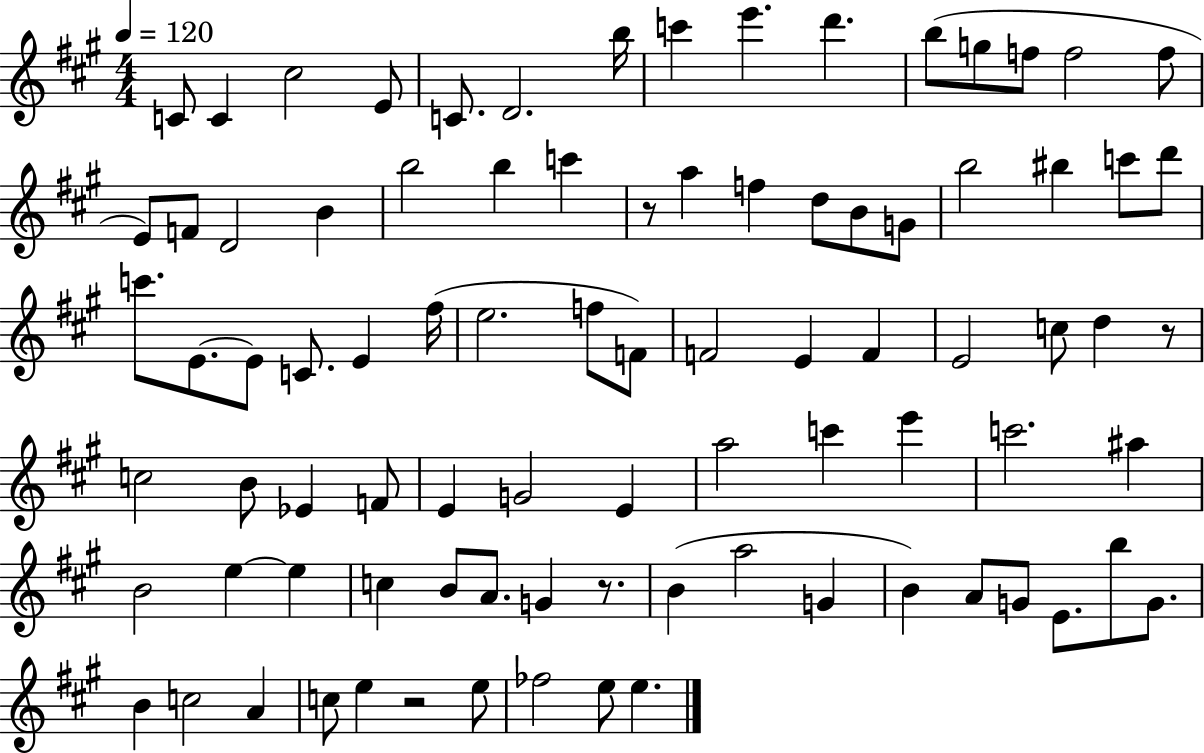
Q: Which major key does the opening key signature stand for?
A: A major